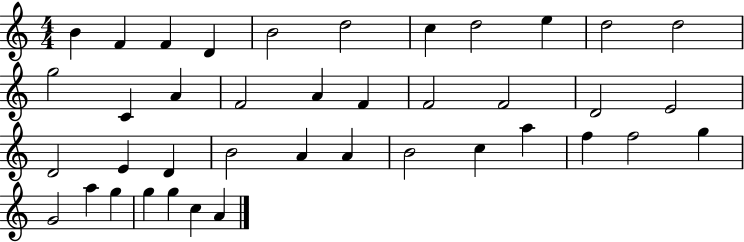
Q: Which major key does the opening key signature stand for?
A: C major